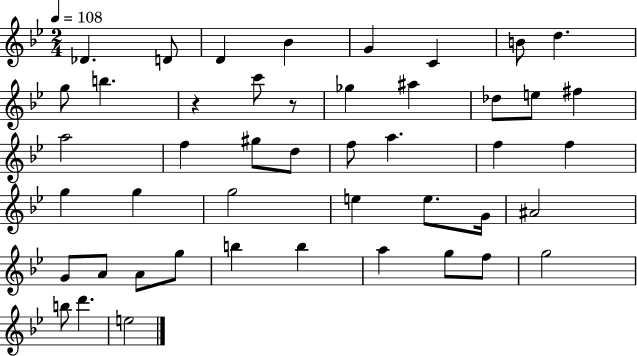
Db4/q. D4/e D4/q Bb4/q G4/q C4/q B4/e D5/q. G5/e B5/q. R/q C6/e R/e Gb5/q A#5/q Db5/e E5/e F#5/q A5/h F5/q G#5/e D5/e F5/e A5/q. F5/q F5/q G5/q G5/q G5/h E5/q E5/e. G4/s A#4/h G4/e A4/e A4/e G5/e B5/q B5/q A5/q G5/e F5/e G5/h B5/e D6/q. E5/h